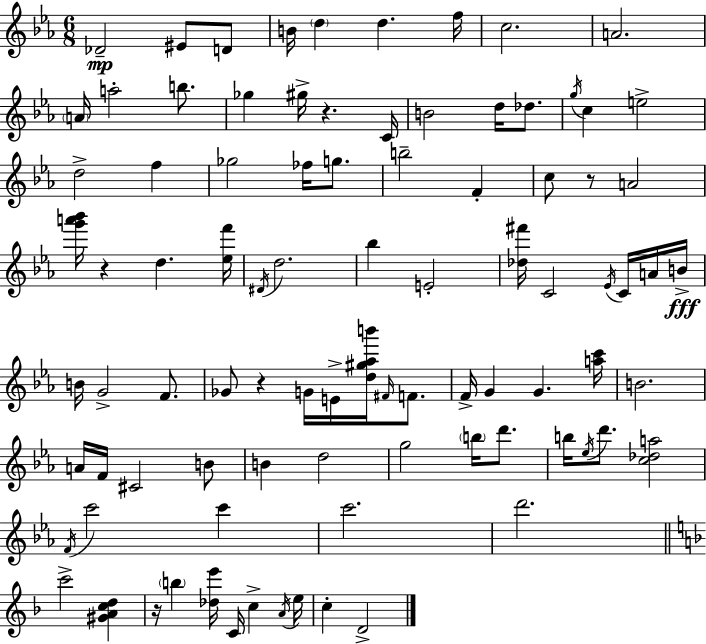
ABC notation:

X:1
T:
M:6/8
L:1/8
K:Cm
!mp!!tenuto!_D4 ^E =D | =B/2 d2 d3 f/2 | c6 | =A6 |
=A/2 .=a4 =b3/2 | _g2 !accent!^g/2 z3 C/2 | =B4 d/2 _d3/2 | {/g/2} c2 !accent!=e4 |
!accent!d4 f2 | _g4 _f/2 =g3/2 | !tenuto!=b4 .F2 | c z =A4 |
[g'=a'b']/2 z2 d3 [ef']/2 | {/^D/2} =d6 | b2 .=E4 | [_d^f']/2 C4 {/E/2} C/2 =A/2 !fff!!accent!=B/2 |
=B/2 !accent!G4 F3/2 | _G z2 =G/2 !accent!=E/2 [d^ga=b']/2 {^F/2} =F3/2 | !accent!F/2 G2 G3 [=ac']/2 | =B6 |
=A/2 F/2 ^C4 =B | =B2 d4 | g4 =b/2 d'3/2 | =b/2 {/e/2} d'3/2 [c_d=a]4 |
{/F/2} c'4 c'2 | c'6 | d'6 ||
K:Dm
!accent!c'4 [^GAcd]2 | z/2 =b2 [_de']/2 C/2 !accent!c2 {/A/2} e/2 | .c2 !accent!D4 |]